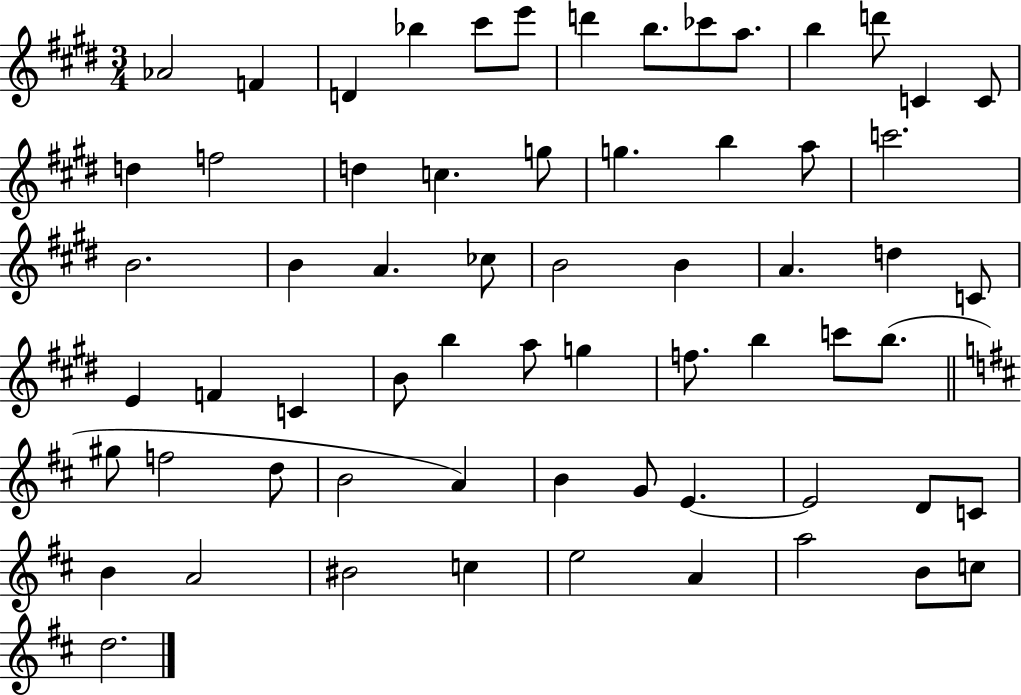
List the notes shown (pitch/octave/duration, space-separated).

Ab4/h F4/q D4/q Bb5/q C#6/e E6/e D6/q B5/e. Cb6/e A5/e. B5/q D6/e C4/q C4/e D5/q F5/h D5/q C5/q. G5/e G5/q. B5/q A5/e C6/h. B4/h. B4/q A4/q. Cb5/e B4/h B4/q A4/q. D5/q C4/e E4/q F4/q C4/q B4/e B5/q A5/e G5/q F5/e. B5/q C6/e B5/e. G#5/e F5/h D5/e B4/h A4/q B4/q G4/e E4/q. E4/h D4/e C4/e B4/q A4/h B#4/h C5/q E5/h A4/q A5/h B4/e C5/e D5/h.